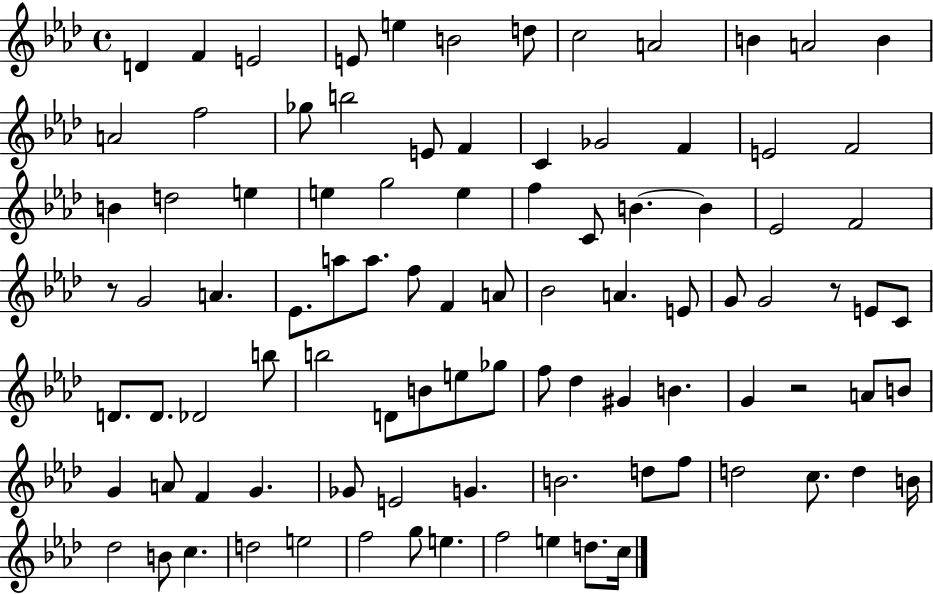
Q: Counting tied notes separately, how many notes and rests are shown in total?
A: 95